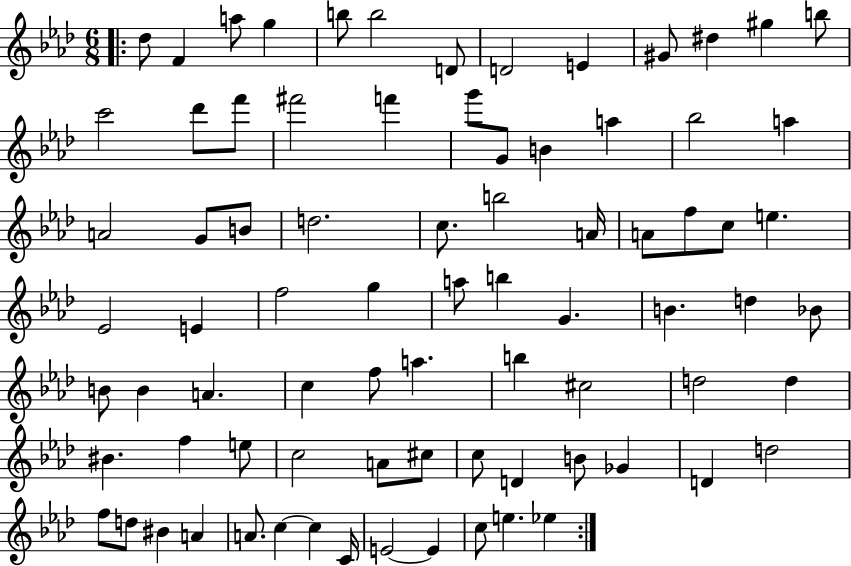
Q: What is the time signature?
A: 6/8